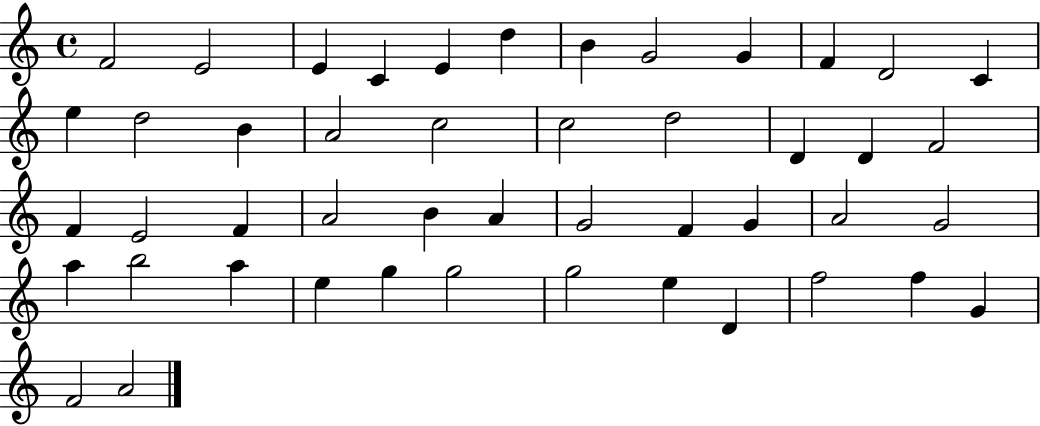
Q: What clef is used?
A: treble